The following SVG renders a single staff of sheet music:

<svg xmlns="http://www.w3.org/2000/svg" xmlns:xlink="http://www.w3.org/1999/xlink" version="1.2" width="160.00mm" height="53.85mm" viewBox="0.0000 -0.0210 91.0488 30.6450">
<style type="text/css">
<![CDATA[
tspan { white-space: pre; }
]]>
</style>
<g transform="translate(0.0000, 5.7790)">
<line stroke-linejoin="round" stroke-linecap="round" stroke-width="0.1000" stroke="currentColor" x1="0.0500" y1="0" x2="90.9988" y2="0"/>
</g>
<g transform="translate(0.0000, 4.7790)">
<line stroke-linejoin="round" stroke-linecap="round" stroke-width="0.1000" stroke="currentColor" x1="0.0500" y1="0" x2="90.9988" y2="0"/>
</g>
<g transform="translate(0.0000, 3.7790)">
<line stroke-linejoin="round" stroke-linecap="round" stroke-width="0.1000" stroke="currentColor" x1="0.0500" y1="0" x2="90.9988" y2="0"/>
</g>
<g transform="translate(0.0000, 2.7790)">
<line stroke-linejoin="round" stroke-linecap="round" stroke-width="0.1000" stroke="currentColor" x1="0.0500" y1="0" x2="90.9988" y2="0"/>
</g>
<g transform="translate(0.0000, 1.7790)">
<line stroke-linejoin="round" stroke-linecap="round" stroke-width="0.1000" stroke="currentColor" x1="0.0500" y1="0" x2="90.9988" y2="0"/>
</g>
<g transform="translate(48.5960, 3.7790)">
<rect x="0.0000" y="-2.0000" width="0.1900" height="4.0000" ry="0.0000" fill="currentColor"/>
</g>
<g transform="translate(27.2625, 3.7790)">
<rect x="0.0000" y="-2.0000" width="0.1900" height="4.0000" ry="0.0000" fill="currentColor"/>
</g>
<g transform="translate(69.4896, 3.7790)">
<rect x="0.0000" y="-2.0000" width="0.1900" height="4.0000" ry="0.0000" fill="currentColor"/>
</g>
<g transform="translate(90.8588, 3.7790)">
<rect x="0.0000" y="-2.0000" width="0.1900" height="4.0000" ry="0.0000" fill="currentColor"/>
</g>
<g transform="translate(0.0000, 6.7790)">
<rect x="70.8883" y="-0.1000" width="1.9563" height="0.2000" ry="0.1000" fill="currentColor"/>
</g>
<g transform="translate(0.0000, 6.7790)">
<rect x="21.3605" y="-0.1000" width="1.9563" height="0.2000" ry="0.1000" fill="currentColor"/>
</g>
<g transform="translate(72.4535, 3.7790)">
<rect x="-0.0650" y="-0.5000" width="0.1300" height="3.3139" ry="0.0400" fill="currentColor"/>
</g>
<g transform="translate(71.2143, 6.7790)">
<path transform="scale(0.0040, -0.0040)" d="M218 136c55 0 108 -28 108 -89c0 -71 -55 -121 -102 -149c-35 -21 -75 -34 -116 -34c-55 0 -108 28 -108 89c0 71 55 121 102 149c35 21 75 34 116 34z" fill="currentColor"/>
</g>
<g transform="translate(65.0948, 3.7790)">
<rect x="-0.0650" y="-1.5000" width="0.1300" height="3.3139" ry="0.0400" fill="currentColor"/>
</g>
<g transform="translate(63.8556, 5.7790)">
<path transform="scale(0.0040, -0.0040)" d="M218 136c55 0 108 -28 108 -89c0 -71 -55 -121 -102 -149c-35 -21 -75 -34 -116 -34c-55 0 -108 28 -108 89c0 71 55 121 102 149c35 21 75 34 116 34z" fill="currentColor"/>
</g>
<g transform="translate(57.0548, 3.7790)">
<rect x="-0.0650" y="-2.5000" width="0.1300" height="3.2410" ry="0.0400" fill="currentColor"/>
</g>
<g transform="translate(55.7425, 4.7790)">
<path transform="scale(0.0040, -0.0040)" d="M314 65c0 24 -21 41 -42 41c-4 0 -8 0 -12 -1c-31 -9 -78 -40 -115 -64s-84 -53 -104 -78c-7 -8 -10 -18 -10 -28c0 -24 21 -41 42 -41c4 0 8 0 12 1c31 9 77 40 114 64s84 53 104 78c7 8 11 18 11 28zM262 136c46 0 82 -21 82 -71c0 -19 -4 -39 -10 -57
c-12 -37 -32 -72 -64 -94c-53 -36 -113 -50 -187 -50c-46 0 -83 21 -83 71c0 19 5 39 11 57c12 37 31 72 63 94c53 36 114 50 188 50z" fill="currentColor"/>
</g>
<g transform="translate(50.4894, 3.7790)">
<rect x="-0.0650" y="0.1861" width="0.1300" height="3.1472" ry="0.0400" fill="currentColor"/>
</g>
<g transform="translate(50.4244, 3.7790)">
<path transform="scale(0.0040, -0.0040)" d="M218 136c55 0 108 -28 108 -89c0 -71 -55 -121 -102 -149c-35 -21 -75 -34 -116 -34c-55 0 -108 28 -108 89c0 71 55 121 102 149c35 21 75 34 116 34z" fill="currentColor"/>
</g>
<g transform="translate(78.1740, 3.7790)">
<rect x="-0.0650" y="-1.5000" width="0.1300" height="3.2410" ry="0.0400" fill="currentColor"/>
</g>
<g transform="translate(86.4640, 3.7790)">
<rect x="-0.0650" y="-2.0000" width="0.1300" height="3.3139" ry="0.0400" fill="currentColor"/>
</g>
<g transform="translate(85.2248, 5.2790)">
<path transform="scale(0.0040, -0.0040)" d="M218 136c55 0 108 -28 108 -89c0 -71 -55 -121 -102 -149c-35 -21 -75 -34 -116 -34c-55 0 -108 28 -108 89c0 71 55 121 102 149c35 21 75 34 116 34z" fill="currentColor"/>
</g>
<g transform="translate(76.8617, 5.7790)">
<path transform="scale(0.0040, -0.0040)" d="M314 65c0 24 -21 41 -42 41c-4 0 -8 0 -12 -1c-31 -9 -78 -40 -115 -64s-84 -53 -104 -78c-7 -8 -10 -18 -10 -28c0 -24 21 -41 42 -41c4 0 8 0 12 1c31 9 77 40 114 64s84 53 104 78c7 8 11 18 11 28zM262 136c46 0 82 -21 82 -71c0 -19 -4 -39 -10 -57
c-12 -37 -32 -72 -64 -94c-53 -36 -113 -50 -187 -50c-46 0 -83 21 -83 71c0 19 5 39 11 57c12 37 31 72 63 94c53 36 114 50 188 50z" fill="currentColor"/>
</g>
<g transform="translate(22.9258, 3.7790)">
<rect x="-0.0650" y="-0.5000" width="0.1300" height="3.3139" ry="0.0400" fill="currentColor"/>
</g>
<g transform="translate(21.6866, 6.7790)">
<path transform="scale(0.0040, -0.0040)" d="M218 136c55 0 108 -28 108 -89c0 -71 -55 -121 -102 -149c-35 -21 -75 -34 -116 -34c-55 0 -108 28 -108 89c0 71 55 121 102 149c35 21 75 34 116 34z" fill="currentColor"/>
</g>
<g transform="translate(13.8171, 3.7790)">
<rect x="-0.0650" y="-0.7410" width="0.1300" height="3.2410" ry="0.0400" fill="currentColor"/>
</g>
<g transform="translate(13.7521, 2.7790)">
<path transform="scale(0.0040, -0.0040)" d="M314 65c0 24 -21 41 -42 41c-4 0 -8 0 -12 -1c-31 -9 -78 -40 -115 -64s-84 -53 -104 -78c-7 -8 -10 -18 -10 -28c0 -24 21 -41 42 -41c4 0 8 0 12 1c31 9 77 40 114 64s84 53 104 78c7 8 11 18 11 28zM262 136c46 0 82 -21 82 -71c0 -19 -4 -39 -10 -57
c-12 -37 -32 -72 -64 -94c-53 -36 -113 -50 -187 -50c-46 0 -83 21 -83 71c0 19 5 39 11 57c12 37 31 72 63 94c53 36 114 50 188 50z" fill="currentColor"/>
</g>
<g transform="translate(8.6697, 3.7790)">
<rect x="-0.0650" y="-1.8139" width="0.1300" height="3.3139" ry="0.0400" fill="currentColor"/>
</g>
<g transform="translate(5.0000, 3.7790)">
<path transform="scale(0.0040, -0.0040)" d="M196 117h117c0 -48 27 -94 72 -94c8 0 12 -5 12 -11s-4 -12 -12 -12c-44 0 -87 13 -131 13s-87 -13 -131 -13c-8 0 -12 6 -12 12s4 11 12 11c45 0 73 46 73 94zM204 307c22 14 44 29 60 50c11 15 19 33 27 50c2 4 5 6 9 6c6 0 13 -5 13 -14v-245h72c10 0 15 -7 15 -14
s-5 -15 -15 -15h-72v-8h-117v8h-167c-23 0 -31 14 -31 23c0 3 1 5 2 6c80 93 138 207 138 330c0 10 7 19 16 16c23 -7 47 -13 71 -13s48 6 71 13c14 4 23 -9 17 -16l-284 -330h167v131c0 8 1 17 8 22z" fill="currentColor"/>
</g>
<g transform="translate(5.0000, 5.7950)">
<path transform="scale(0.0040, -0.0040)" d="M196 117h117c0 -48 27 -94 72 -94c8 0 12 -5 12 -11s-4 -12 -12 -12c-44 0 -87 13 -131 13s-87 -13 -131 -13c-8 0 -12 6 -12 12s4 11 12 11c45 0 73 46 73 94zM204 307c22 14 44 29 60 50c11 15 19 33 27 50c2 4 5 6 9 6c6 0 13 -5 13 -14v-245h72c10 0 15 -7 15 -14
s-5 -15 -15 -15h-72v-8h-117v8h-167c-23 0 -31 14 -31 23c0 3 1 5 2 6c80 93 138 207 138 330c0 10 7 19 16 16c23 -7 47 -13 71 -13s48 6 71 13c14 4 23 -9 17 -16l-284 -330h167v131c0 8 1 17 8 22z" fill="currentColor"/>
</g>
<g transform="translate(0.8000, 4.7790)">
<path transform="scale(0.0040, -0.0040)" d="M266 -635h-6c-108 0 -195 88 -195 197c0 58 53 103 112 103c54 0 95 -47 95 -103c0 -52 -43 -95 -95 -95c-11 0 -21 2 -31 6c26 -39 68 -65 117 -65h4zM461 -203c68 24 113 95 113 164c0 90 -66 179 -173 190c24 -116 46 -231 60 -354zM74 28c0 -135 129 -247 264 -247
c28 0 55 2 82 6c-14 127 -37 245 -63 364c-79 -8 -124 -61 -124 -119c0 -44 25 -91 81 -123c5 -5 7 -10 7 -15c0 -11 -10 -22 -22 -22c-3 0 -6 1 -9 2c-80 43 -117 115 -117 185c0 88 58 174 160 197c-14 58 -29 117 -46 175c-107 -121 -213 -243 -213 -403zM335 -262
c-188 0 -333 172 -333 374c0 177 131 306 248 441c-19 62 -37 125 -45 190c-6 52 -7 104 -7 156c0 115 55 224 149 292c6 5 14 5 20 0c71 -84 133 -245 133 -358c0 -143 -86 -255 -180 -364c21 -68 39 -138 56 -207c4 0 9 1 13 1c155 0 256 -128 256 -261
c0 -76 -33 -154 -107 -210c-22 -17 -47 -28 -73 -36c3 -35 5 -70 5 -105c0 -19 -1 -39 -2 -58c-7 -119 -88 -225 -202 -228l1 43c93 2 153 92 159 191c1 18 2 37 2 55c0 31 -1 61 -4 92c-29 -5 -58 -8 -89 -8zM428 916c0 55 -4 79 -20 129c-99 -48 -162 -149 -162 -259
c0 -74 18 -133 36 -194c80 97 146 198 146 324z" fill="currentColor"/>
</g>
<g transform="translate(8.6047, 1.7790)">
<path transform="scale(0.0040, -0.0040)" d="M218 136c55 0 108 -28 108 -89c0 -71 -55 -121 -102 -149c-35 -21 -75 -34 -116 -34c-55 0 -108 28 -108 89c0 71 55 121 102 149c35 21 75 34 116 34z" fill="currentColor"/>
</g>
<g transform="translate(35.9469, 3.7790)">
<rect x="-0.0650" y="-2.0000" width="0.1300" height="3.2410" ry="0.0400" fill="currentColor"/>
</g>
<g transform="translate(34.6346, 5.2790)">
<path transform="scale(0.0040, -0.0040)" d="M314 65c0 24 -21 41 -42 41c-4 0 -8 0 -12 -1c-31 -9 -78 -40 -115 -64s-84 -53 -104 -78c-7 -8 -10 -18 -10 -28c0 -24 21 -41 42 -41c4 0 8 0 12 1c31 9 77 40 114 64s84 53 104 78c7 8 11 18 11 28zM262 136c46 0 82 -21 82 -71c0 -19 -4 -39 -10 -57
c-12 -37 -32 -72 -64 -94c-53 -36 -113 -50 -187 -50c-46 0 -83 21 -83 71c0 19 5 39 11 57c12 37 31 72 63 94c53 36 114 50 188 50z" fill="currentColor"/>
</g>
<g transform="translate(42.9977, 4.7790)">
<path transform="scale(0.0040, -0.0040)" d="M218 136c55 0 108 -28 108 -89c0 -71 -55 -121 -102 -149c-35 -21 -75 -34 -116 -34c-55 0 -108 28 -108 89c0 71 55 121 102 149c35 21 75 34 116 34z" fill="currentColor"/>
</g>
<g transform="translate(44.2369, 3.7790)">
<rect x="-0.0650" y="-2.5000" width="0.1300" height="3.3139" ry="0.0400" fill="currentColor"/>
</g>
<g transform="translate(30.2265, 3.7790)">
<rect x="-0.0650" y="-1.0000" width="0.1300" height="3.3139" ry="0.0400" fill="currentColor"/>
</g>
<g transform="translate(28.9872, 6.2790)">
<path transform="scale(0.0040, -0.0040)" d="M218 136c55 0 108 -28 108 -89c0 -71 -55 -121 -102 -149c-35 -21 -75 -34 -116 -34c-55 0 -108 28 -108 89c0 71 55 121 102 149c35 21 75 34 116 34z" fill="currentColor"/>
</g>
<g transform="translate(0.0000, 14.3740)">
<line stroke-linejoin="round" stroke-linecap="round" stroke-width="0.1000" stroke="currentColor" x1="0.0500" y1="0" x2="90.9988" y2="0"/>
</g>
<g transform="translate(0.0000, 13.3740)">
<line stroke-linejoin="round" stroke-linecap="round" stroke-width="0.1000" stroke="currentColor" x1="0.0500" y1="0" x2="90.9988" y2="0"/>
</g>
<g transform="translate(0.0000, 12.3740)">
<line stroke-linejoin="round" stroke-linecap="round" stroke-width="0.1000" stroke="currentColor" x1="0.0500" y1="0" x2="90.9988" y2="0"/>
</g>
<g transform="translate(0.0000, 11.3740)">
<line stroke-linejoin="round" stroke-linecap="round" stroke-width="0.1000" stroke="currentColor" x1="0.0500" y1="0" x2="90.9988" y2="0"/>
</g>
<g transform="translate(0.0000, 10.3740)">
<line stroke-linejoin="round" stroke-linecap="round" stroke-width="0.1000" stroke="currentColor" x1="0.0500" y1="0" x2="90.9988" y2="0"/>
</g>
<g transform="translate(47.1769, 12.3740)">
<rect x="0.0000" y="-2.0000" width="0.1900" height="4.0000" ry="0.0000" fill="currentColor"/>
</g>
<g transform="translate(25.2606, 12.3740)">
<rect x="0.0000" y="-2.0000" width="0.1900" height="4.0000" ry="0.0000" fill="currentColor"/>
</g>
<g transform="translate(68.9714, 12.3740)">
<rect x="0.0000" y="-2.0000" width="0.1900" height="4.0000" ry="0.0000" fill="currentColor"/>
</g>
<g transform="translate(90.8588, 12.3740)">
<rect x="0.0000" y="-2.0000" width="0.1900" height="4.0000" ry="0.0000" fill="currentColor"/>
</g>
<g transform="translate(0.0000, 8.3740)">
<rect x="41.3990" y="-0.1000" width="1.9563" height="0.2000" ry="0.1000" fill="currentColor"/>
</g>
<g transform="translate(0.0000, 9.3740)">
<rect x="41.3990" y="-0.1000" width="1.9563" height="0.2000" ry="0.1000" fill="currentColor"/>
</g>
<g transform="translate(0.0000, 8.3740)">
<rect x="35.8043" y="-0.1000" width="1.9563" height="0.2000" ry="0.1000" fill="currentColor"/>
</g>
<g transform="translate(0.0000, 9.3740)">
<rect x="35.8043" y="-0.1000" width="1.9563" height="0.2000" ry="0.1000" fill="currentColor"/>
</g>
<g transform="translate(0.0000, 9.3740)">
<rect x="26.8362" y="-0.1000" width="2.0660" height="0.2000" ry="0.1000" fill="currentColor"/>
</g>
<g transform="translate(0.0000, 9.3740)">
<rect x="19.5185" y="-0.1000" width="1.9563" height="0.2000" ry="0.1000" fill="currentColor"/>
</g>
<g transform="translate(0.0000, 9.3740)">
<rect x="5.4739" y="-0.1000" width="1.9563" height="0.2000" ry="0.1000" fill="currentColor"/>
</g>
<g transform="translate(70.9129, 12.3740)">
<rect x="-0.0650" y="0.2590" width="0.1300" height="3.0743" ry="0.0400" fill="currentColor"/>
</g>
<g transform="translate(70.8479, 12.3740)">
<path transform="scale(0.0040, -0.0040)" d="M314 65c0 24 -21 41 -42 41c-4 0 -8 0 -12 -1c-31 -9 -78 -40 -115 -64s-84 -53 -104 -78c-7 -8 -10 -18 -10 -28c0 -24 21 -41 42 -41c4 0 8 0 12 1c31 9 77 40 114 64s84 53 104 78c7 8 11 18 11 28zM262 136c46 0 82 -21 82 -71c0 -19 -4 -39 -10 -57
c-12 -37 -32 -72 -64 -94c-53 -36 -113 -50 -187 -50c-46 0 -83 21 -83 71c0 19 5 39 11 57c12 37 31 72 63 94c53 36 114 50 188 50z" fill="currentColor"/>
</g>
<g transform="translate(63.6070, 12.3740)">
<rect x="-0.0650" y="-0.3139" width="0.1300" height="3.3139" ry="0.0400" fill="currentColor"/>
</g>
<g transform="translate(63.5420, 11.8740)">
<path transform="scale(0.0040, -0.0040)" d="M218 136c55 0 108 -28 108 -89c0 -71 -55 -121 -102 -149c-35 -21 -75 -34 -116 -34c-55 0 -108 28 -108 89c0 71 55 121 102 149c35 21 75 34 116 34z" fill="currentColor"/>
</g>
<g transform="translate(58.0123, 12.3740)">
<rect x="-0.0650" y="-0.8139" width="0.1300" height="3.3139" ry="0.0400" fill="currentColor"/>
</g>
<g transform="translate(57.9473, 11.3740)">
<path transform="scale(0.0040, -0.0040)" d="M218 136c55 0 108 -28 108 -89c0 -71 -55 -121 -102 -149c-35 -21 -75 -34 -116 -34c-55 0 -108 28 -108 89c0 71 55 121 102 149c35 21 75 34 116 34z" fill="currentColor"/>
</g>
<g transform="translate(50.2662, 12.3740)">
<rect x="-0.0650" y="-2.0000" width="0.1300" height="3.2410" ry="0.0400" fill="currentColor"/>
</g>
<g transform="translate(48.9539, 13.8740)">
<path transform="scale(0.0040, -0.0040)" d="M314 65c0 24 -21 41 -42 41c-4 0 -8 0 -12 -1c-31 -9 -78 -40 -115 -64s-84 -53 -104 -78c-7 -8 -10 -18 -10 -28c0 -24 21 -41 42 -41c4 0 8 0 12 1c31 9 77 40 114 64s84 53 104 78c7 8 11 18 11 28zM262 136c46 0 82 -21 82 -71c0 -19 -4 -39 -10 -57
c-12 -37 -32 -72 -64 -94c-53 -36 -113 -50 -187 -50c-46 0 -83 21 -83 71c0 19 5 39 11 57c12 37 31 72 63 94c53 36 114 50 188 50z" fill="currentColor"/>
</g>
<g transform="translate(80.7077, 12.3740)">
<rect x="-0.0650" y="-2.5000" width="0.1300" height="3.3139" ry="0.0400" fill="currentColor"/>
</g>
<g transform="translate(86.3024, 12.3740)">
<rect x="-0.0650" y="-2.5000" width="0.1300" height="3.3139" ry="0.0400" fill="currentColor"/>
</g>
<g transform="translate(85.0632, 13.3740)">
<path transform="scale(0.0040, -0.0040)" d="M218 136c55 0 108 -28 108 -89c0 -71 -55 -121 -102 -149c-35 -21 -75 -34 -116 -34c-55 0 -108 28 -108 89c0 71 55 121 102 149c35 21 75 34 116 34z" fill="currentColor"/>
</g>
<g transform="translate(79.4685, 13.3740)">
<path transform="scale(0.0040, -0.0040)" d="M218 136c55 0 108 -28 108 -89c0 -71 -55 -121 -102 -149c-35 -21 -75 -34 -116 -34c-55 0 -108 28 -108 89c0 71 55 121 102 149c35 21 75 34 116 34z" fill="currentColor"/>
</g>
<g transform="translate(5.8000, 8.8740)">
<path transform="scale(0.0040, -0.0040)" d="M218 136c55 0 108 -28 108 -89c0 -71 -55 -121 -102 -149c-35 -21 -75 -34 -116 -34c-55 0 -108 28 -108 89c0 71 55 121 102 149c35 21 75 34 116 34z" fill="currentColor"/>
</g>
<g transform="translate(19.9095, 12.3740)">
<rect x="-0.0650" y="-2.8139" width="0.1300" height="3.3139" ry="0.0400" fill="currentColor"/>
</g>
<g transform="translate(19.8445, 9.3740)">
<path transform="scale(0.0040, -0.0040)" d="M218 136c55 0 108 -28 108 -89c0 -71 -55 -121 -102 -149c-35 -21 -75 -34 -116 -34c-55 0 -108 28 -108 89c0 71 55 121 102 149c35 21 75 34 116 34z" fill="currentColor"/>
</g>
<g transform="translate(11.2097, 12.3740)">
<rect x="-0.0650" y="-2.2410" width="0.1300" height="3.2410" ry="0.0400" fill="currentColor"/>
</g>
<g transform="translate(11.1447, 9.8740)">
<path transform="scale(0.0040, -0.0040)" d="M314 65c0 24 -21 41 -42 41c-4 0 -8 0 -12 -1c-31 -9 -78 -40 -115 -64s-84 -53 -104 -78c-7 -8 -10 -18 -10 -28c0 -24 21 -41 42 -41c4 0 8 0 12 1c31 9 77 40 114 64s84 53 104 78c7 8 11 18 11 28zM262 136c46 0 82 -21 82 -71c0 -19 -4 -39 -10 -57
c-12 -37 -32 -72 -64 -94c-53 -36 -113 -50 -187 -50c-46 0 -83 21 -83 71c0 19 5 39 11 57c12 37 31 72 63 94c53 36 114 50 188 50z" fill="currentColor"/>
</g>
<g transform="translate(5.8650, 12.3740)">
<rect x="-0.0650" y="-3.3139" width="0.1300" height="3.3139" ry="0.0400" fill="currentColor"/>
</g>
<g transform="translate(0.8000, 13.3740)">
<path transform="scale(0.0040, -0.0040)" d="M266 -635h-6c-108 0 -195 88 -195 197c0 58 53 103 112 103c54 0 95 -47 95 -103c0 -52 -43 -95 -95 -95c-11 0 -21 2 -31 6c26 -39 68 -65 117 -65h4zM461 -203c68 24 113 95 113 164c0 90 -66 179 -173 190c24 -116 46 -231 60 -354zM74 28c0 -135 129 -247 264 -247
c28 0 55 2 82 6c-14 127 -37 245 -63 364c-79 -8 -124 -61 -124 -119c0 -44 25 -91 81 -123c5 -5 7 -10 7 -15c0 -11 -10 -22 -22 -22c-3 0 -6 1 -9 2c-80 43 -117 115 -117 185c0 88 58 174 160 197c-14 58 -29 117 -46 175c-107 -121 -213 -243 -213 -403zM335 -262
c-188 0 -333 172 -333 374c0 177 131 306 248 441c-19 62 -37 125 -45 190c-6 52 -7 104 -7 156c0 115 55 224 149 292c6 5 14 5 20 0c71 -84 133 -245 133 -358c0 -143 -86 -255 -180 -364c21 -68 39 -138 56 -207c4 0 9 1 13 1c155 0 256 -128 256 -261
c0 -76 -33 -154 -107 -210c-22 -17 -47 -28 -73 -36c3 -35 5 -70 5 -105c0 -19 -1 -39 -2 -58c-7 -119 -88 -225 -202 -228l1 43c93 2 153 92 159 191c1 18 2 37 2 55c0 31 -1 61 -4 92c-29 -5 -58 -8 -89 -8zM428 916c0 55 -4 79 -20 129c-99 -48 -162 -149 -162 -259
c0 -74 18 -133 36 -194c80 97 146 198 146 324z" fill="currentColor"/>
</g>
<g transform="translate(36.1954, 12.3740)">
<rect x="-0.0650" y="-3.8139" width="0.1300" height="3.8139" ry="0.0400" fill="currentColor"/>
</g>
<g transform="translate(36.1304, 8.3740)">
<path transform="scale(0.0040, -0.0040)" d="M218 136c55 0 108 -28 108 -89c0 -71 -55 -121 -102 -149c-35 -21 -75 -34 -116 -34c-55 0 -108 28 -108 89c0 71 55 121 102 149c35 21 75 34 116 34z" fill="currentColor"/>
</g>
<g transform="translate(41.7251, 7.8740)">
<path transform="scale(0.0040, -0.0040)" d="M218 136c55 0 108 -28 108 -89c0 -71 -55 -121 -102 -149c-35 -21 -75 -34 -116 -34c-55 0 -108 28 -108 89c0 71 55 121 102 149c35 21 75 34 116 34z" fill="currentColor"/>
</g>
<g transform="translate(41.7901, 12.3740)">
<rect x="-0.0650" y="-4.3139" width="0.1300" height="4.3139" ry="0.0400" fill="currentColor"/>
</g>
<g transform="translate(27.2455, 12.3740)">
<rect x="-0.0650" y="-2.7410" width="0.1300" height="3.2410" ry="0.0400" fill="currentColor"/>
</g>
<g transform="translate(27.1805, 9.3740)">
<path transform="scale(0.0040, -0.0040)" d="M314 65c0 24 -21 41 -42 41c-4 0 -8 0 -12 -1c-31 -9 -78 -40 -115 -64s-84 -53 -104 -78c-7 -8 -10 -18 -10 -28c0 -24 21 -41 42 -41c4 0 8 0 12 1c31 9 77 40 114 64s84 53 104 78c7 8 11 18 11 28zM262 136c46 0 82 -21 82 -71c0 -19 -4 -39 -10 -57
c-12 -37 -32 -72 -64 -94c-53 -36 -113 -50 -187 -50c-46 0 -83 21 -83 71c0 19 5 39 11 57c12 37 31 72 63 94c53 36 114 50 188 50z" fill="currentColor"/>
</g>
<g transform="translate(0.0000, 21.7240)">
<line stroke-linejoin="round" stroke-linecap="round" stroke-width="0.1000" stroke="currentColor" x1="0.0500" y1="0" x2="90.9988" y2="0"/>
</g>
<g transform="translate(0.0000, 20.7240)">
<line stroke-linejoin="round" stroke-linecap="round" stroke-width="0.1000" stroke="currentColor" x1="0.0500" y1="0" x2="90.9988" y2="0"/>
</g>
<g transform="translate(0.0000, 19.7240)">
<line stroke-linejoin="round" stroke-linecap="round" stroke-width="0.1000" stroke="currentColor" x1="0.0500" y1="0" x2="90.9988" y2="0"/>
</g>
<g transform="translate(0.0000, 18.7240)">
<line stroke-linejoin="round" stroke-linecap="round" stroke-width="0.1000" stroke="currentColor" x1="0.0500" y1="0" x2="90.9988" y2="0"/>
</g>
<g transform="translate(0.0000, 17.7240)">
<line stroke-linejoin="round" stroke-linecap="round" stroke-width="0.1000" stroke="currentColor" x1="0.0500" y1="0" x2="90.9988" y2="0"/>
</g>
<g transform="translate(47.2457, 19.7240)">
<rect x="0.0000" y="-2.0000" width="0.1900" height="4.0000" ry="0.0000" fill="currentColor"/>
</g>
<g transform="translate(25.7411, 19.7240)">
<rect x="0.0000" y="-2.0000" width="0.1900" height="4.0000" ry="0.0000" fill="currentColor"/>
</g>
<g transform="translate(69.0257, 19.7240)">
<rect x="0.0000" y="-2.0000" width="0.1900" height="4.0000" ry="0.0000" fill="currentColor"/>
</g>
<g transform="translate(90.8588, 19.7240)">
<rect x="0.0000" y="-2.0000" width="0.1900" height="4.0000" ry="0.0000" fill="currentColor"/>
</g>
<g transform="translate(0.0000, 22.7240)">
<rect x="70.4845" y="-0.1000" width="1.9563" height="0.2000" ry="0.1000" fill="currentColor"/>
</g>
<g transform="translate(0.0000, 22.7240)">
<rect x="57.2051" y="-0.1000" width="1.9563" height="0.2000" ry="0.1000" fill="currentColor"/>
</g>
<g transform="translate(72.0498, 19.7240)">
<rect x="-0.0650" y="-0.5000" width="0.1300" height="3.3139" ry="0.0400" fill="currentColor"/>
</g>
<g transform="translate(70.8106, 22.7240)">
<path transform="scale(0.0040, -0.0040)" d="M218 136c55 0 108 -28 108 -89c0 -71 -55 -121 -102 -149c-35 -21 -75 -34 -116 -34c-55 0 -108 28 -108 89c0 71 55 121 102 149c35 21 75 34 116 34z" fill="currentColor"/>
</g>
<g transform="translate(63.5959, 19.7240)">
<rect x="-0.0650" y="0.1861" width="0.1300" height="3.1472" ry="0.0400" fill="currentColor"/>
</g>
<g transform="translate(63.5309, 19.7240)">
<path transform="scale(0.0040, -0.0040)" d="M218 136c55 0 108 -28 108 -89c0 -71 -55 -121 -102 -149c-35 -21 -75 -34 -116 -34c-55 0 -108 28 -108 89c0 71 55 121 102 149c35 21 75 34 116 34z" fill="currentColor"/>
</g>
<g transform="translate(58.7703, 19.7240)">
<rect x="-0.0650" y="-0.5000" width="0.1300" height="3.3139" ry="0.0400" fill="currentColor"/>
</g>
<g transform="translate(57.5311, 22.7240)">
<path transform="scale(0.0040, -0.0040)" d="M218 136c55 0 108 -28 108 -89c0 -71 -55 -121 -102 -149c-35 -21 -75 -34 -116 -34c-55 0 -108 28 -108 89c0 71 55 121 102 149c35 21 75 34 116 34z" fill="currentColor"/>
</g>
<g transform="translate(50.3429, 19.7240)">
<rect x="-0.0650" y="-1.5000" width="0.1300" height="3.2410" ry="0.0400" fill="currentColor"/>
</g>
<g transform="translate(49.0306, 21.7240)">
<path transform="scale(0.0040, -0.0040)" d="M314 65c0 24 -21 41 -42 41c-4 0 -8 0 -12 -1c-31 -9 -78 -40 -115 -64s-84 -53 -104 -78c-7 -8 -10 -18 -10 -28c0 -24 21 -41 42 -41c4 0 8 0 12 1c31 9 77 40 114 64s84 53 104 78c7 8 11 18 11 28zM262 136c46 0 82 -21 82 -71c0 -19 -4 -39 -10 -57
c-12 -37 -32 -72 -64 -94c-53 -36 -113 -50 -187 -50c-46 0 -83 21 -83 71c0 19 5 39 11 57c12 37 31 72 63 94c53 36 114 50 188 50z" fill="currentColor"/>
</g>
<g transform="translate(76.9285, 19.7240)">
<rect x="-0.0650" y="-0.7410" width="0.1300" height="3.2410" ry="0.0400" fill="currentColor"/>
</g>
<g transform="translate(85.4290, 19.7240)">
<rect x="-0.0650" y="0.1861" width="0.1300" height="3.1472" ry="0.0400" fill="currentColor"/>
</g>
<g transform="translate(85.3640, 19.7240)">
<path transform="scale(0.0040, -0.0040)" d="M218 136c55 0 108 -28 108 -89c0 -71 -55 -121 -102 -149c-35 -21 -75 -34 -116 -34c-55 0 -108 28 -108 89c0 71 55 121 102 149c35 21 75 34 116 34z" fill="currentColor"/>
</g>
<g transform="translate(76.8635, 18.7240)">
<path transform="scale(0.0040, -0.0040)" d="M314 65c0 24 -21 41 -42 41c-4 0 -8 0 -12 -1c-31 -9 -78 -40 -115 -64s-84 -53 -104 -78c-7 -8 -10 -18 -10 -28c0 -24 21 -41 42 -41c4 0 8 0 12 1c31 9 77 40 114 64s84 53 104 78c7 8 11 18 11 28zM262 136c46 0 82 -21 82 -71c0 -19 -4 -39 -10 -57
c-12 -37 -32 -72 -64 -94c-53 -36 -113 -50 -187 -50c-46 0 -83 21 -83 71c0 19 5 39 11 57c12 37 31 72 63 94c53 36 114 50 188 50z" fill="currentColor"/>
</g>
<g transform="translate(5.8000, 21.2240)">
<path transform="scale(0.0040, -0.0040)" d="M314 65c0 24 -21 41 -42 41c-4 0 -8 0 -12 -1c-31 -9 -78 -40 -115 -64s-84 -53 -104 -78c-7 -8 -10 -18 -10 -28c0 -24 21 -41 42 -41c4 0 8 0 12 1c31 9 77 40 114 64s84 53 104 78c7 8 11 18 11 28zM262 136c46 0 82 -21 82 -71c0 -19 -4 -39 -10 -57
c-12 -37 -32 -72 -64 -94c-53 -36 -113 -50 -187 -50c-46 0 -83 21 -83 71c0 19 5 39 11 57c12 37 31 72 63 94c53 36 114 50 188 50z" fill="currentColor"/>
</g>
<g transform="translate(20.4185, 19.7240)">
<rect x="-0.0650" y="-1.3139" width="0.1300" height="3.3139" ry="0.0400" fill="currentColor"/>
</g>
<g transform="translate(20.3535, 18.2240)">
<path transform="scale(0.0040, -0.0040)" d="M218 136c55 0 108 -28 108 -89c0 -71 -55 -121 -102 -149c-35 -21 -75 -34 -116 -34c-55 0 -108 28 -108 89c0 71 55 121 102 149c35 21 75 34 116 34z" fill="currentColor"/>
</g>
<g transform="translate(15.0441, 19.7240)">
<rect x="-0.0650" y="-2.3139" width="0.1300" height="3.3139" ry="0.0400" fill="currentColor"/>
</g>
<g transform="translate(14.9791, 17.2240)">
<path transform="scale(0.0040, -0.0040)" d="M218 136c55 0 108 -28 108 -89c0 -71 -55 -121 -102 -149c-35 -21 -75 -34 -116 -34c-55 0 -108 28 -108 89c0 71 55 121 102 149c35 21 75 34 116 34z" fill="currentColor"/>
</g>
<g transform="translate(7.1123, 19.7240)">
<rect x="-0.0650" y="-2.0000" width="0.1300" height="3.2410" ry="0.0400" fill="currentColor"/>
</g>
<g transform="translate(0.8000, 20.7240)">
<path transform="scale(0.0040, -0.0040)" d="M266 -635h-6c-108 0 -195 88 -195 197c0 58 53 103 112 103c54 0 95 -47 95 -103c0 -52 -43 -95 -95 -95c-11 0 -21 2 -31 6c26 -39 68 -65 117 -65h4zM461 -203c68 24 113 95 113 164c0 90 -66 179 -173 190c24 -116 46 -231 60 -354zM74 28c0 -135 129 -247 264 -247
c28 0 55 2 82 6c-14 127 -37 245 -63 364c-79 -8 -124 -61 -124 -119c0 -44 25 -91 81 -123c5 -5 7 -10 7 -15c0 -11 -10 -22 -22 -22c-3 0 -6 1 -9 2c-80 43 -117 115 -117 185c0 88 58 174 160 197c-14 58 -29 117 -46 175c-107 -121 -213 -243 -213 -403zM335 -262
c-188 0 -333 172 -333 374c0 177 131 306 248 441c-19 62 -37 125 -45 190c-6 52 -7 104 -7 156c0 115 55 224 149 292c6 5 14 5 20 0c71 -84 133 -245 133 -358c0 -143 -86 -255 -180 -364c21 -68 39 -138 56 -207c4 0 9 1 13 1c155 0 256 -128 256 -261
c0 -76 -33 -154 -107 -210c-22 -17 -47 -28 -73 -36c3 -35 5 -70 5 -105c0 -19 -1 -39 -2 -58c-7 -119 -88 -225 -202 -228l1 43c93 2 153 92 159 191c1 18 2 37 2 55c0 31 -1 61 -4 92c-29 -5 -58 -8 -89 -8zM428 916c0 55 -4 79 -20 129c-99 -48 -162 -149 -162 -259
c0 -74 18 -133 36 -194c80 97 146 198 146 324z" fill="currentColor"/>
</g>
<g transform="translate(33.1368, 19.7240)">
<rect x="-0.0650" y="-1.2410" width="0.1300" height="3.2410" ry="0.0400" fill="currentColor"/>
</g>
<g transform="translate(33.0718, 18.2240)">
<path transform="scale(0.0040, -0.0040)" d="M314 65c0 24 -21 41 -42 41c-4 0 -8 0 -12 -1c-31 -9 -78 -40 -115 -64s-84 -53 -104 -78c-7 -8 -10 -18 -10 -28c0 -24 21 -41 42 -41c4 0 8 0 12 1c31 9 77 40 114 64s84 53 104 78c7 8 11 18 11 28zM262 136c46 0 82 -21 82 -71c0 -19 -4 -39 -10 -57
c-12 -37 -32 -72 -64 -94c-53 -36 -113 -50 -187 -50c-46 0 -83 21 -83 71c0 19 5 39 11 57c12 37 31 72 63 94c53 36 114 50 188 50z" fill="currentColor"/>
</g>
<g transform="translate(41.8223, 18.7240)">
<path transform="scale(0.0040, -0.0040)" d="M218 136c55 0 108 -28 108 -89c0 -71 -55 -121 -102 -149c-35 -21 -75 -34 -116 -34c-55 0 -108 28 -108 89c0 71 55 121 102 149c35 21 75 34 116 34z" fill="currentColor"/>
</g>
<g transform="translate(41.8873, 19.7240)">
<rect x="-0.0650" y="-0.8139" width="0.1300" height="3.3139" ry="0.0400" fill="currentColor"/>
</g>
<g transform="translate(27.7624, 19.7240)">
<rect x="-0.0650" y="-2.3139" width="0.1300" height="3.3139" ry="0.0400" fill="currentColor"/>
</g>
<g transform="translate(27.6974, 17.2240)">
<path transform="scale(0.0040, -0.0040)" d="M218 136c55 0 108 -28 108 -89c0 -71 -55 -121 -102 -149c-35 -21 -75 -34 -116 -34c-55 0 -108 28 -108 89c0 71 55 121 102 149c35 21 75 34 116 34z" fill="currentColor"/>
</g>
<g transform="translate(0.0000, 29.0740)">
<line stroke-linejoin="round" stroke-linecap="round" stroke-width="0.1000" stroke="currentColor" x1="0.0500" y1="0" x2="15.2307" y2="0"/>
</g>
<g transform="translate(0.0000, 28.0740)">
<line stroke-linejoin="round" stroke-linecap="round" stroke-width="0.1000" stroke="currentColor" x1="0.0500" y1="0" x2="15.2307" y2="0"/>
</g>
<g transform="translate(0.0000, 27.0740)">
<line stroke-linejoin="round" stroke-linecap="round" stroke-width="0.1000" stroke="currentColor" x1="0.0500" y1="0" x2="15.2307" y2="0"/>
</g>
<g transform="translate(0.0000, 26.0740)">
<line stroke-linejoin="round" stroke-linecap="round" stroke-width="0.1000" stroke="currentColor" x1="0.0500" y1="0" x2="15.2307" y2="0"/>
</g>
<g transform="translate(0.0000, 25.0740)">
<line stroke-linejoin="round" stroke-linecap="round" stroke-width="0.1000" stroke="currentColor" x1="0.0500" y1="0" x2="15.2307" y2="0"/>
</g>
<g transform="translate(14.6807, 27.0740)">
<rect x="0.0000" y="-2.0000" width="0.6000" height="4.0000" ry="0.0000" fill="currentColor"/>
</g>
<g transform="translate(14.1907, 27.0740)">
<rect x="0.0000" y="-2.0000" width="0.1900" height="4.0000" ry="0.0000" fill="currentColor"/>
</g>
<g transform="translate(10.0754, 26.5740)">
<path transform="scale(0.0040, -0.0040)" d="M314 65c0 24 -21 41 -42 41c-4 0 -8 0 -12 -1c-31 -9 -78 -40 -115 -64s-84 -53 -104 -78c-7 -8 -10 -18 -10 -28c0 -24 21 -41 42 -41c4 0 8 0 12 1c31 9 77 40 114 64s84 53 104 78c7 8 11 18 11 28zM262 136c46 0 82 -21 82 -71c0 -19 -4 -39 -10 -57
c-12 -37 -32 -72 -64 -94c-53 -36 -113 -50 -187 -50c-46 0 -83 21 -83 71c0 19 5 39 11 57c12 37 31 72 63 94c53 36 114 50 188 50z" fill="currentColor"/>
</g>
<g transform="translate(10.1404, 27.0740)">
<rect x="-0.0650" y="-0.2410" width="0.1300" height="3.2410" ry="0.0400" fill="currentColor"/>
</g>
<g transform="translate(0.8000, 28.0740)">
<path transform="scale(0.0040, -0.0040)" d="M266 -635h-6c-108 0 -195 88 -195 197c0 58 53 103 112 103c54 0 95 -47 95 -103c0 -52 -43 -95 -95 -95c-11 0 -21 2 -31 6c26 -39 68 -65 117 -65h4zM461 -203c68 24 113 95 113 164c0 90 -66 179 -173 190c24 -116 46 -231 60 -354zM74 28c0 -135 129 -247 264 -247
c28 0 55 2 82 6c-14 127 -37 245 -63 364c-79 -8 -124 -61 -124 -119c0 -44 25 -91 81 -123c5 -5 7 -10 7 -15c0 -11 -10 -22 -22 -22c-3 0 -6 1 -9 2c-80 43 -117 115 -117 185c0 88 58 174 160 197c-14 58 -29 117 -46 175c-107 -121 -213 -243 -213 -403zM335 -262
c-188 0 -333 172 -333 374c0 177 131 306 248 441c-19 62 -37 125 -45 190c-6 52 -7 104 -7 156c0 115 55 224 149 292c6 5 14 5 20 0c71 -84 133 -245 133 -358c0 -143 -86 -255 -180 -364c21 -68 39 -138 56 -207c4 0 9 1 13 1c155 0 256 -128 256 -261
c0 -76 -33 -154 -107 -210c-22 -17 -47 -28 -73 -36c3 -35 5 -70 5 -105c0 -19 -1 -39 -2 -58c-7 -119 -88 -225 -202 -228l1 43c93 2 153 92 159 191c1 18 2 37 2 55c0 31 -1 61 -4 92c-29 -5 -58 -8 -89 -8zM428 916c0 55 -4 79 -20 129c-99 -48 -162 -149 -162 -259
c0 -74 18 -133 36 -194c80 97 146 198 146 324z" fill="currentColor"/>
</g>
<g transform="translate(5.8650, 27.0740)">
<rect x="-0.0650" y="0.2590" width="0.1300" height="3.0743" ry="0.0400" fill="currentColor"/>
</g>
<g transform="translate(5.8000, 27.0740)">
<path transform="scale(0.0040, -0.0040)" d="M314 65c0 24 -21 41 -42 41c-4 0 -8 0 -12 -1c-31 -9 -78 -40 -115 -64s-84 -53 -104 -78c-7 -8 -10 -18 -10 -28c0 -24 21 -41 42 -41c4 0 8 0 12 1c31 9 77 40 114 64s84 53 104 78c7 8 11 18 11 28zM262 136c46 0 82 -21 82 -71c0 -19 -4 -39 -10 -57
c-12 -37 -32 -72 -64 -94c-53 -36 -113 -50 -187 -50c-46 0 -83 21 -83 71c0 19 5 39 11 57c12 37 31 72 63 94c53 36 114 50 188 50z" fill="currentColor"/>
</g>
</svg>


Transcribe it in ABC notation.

X:1
T:
M:4/4
L:1/8
K:C
f2 d4 C2 | D2 F4 G2 | B2 G4 E2 | C2 E4 F2 |
b2 g4 a2 | a4 c'2 d'2 | F4 d2 c2 | B4 G2 G2 |
F4 g2 e2 | g2 e4 d2 | E4 C2 B2 | C2 d4 B2 |
B4 c4 |]